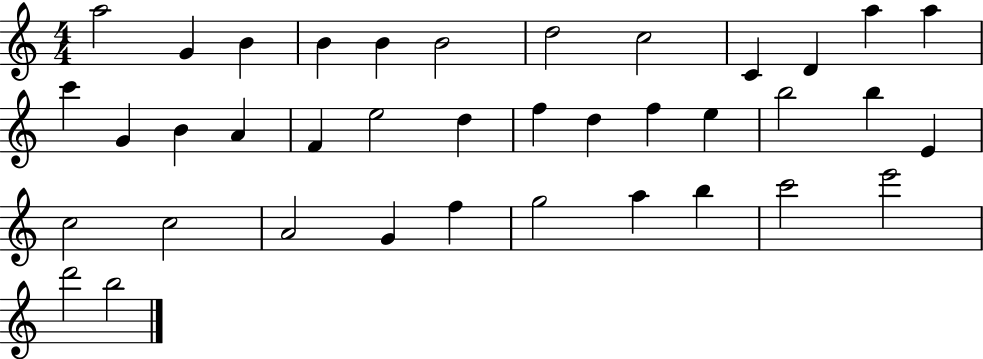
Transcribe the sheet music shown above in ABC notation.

X:1
T:
M:4/4
L:1/8
K:C
a4 G2 B2 | B2 B2 B4 | d4 c4 | C2 D2 a2 a2 |
c'2 G2 B2 A2 | F2 e4 d2 | f2 d2 f2 e2 | b4 b2 E2 |
c4 c4 | A4 G2 f2 | g4 a2 b2 | c'4 e'4 |
d'4 b4 |]